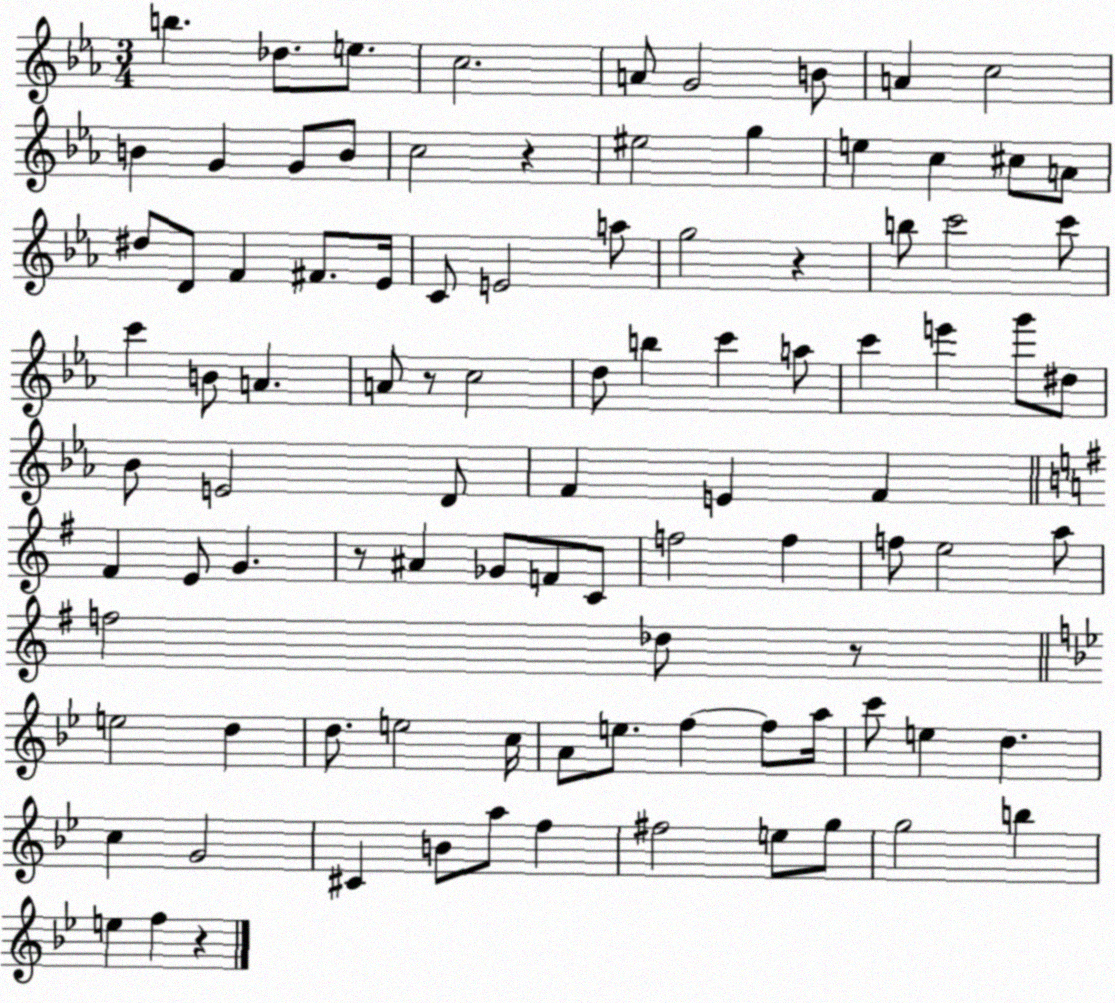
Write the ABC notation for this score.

X:1
T:
M:3/4
L:1/8
K:Eb
=b3 _d3/2 =e3/2 | c6 | =A G4 =B | =A2 c4 |
=B2 G2 G =B | c4 z2 | ^e4 g2 | =e2 c2 ^c =A |
^d =D F2 ^F3/2 E/2 | C =E4 =a | g4 z2 | =b c'4 c' |
c'2 =B =A3 | =A z c4 | d =b2 c'2 =a | c'2 =e'2 g' ^d |
B =E4 D | F2 =E2 F2 ||
K:Em
F2 E G3 | z ^A2 _G =F C | =f4 =f2 | =f e4 a |
=f4 _d z ||
K:Gm
=e4 d2 | d3/2 =e4 c/2 | A =e3/2 f2- f a/2 | c' =e2 d3 |
c2 G4 | ^C2 =B a f2 | ^f4 =e g | g4 =b2 |
=e2 f2 z2 |]